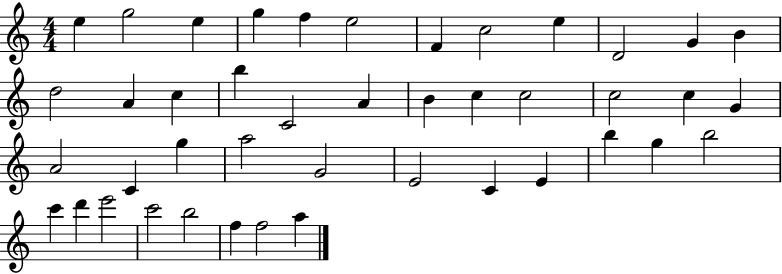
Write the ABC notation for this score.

X:1
T:
M:4/4
L:1/8
K:C
e2 g4 e2 | g2 f2 e4 | F2 c4 e2 | D4 G2 B2 |
d4 A2 c2 | b2 C4 A2 | B2 c2 c4 | c4 c2 G2 |
A4 C2 g2 | a4 G4 | E4 C2 E2 | b2 g2 b4 |
c'2 d'2 e'4 | c'4 b4 | f2 f4 a2 |]